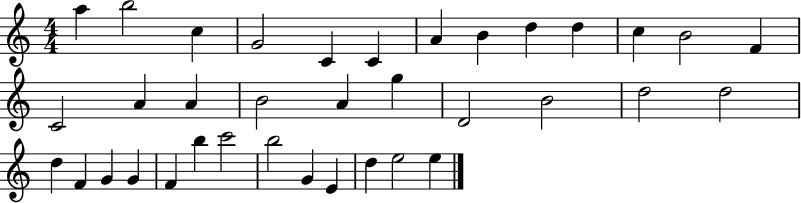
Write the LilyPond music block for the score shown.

{
  \clef treble
  \numericTimeSignature
  \time 4/4
  \key c \major
  a''4 b''2 c''4 | g'2 c'4 c'4 | a'4 b'4 d''4 d''4 | c''4 b'2 f'4 | \break c'2 a'4 a'4 | b'2 a'4 g''4 | d'2 b'2 | d''2 d''2 | \break d''4 f'4 g'4 g'4 | f'4 b''4 c'''2 | b''2 g'4 e'4 | d''4 e''2 e''4 | \break \bar "|."
}